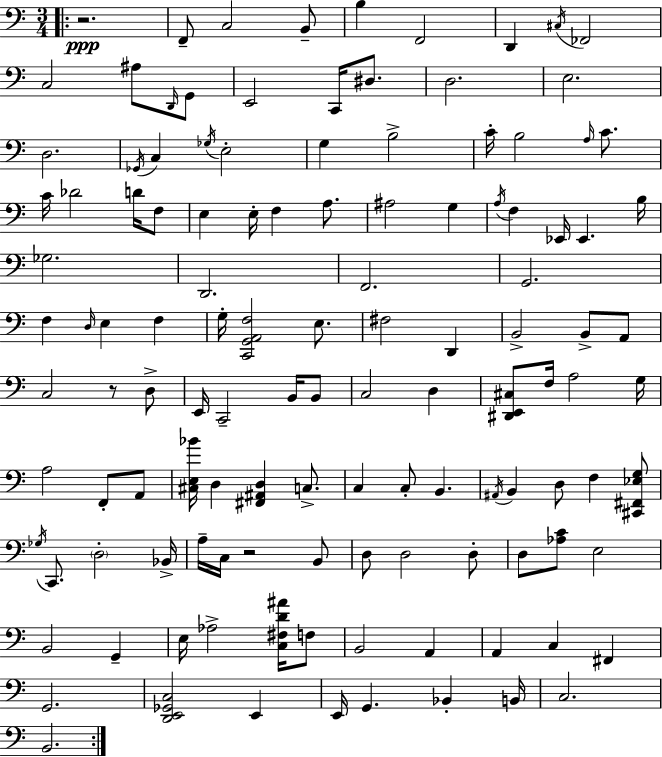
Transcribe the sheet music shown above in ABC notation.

X:1
T:
M:3/4
L:1/8
K:C clef=bass
|: !ppp!z6 | !tenuto!F,, C,4 !tenuto!B,, | B,2 F,,4 | D,,2 {/^C,/2} _F,,4 |
C,4 ^A, {D,,/2} G,, | E,,4 C,,/2 ^D,3/2 | D,6 | E,6 |
D,6 | {/_G,,/2} C,2 {/_G,/2} .E,4 | G,2 !accent!B,4 | .C/2 B,4 {A,/2} C3/2 |
C/2 _D4 =D/2 F, | E,2 .E,/2 F,2 A,3/2 | ^A,4 G,2 | {/A,/2} F,2 _E,,/2 _E,,3 B,/2 |
_G,6 | D,,6 | F,,6 | G,,6 |
F,2 {D,/2} E,2 F,2 | .G,/2 [C,,G,,A,,F,]4 E,3/2 | ^F,4 D,,2 | !accent!B,,4 !accent!B,, A,, |
C,4 z !accent!D, | E,,/2 !tenuto!C,,4 B,,/2 B,, | C,4 D,2 | [^D,,E,,^C,] F,/2 A,4 G,/2 |
A,4 .F,, A,, | [^C,E,_B]/2 D,2 [^F,,^A,,D,]2 !accent!=C,3/2 | C,2 .C, B,,3 | {/^A,,/2} B,,2 D, F,2 [^C,,^F,,_E,G,] |
{/_G,/2} C,,3/2 .D,4 !accent!_B,,/2 | !tenuto!A,/2 C,/2 z4 B,, | D, D,4 .D, | D, [_A,C] E,4 |
B,,4 !tenuto!G,,2 | E,/2 !accent!_A,4 [C,^F,D^A]/2 =F, | B,,4 A,,2 | A,,2 C,2 ^F,,2 |
G,,6 | [D,,E,,_G,,C,]4 E,,2 | E,,/2 G,,3 ._B,,2 =B,,/2 | C,6 |
B,,6 :|